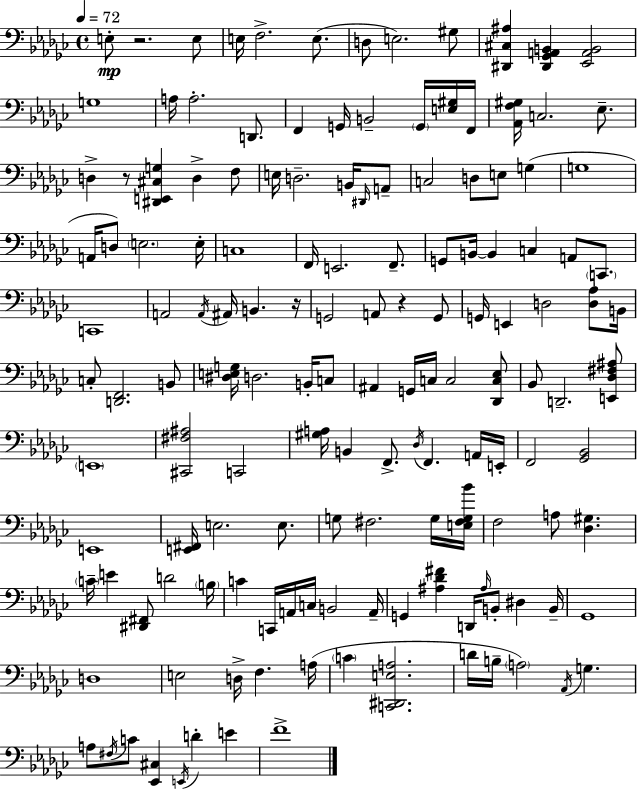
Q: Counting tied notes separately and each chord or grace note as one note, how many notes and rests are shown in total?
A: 146